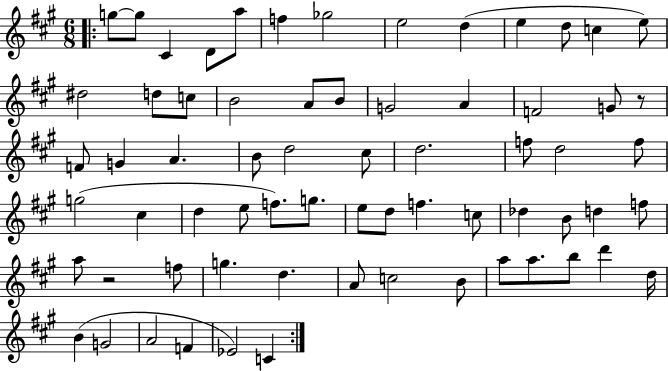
X:1
T:
M:6/8
L:1/8
K:A
|: =g- =g C2 D a | =f2 _g4 | e4 (d2 | e2 d =c2 e) |
^d4 =d =c | B4 A B | =G4 A2 | =F4 =G z |
=F =G2 A3 | B d4 c | d6 | =f d4 =f |
(=g4 c2 | d2 e =f3/2) =g3/2 | e d =f3 =c | _d2 B =d2 =f |
a z4 =f | =g3 d3 | A =c4 B | a a3/2 b d'2 d/2 |
(B2 =G4 | A4 =F2 | _E4) =C2 :|